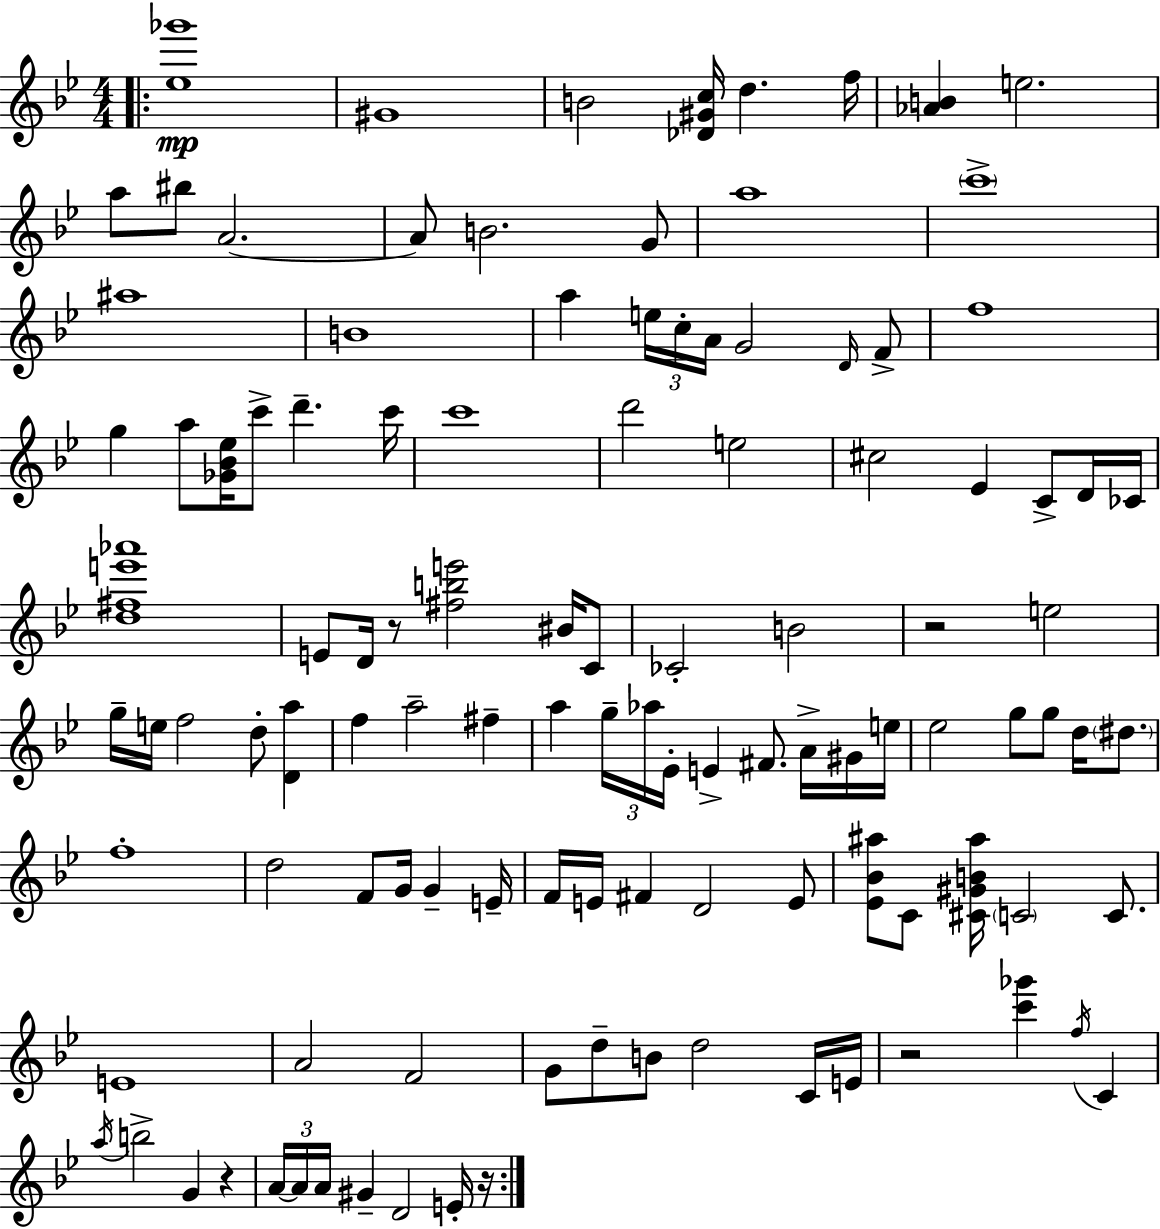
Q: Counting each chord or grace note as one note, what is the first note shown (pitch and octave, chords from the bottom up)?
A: [Eb5,Gb6]